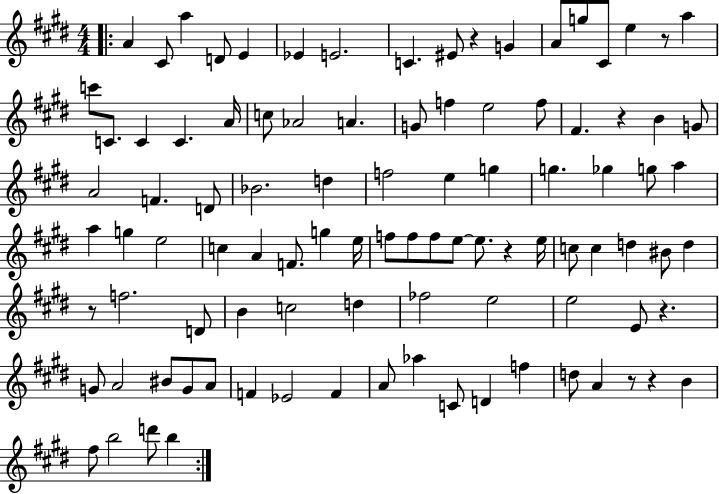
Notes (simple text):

A4/q C#4/e A5/q D4/e E4/q Eb4/q E4/h. C4/q. E#4/e R/q G4/q A4/e G5/e C#4/e E5/q R/e A5/q C6/e C4/e. C4/q C4/q. A4/s C5/e Ab4/h A4/q. G4/e F5/q E5/h F5/e F#4/q. R/q B4/q G4/e A4/h F4/q. D4/e Bb4/h. D5/q F5/h E5/q G5/q G5/q. Gb5/q G5/e A5/q A5/q G5/q E5/h C5/q A4/q F4/e. G5/q E5/s F5/e F5/e F5/e E5/e E5/e. R/q E5/s C5/e C5/q D5/q B#4/e D5/q R/e F5/h. D4/e B4/q C5/h D5/q Fb5/h E5/h E5/h E4/e R/q. G4/e A4/h B#4/e G4/e A4/e F4/q Eb4/h F4/q A4/e Ab5/q C4/e D4/q F5/q D5/e A4/q R/e R/q B4/q F#5/e B5/h D6/e B5/q